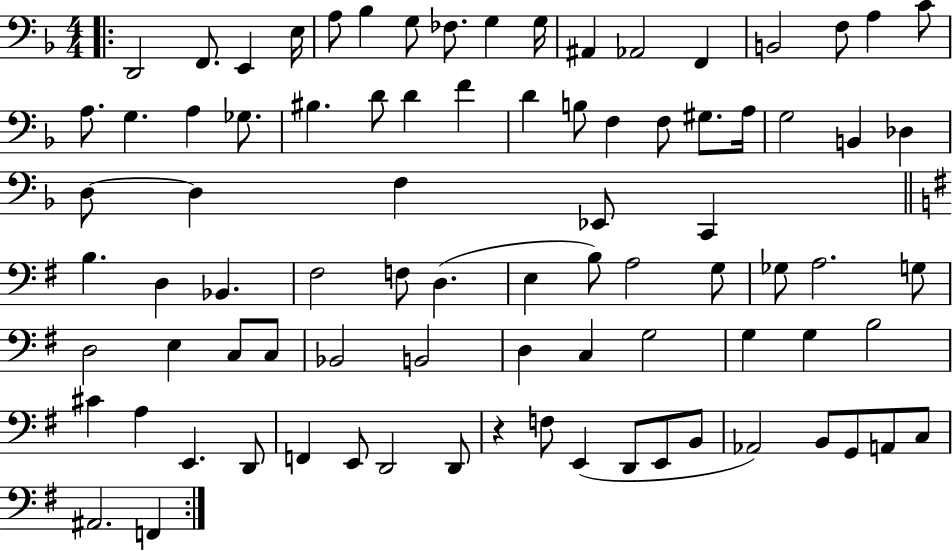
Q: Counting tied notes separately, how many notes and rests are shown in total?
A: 85